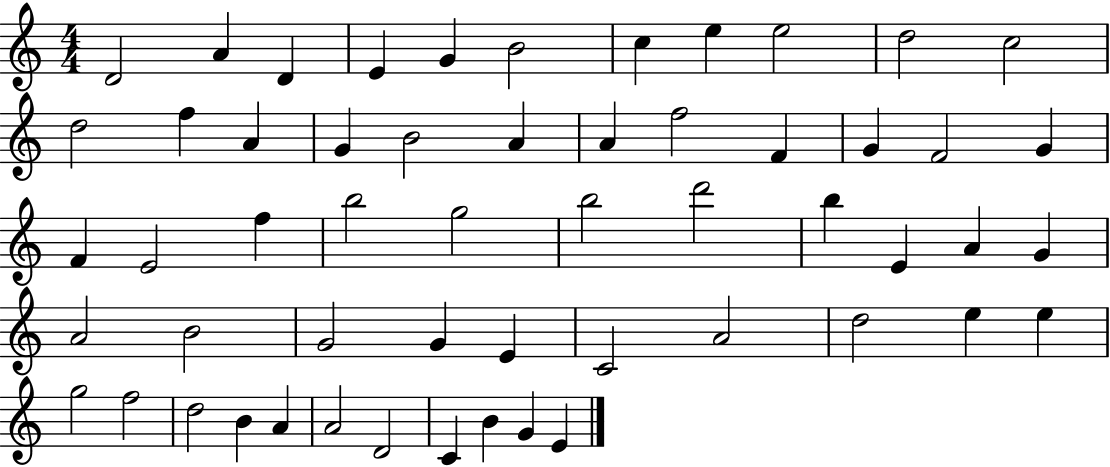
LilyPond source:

{
  \clef treble
  \numericTimeSignature
  \time 4/4
  \key c \major
  d'2 a'4 d'4 | e'4 g'4 b'2 | c''4 e''4 e''2 | d''2 c''2 | \break d''2 f''4 a'4 | g'4 b'2 a'4 | a'4 f''2 f'4 | g'4 f'2 g'4 | \break f'4 e'2 f''4 | b''2 g''2 | b''2 d'''2 | b''4 e'4 a'4 g'4 | \break a'2 b'2 | g'2 g'4 e'4 | c'2 a'2 | d''2 e''4 e''4 | \break g''2 f''2 | d''2 b'4 a'4 | a'2 d'2 | c'4 b'4 g'4 e'4 | \break \bar "|."
}